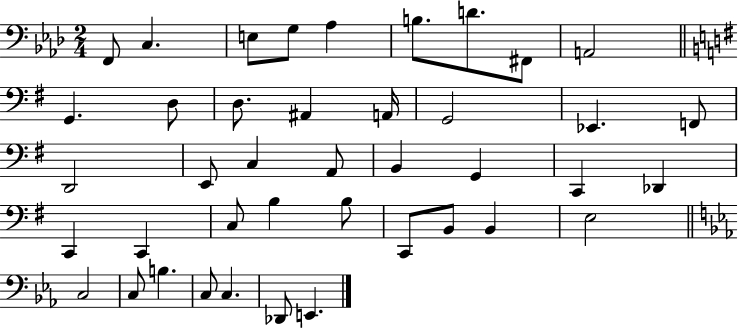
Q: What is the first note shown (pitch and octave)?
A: F2